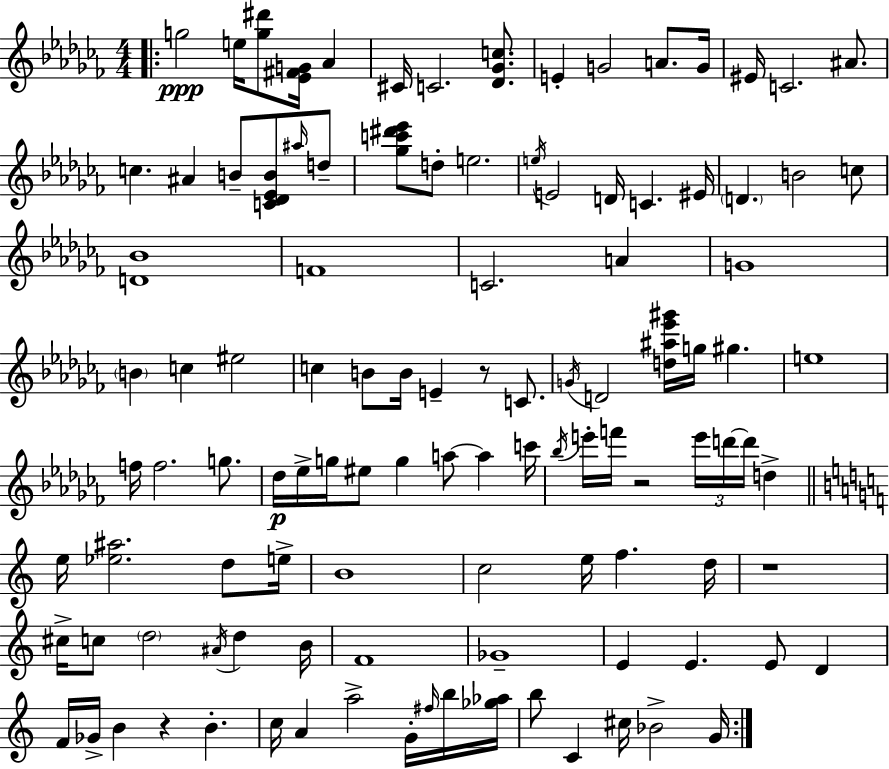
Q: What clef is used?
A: treble